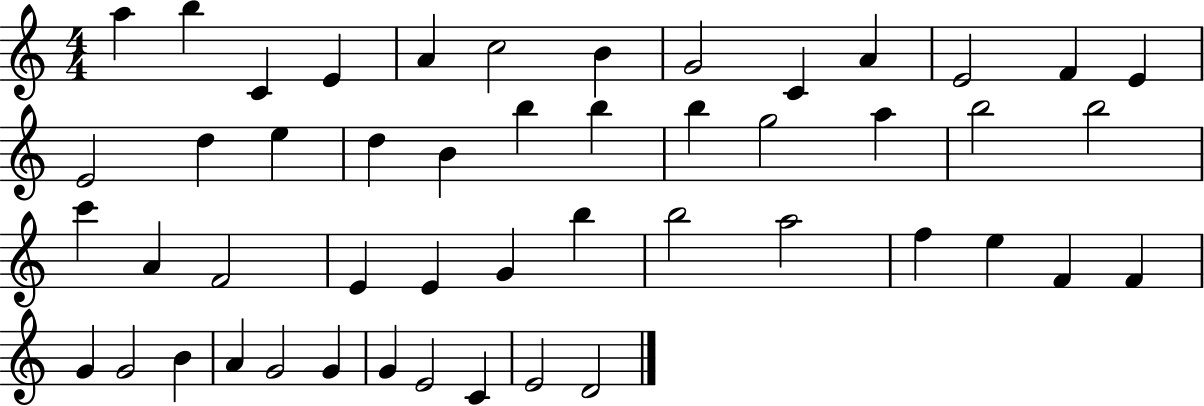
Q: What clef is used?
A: treble